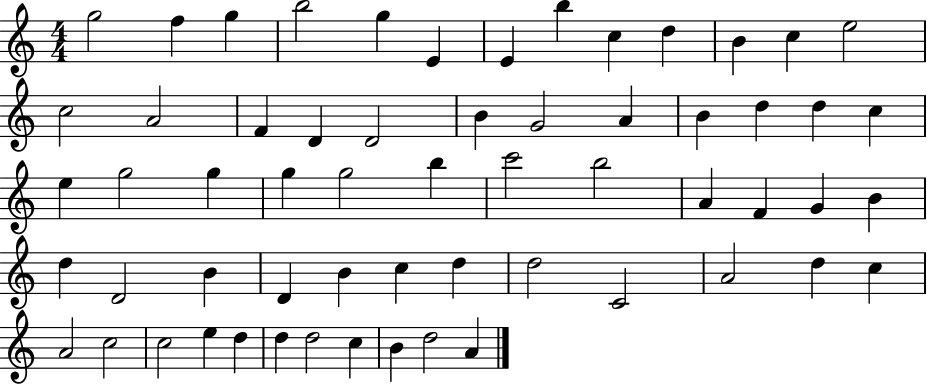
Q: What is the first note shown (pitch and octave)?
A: G5